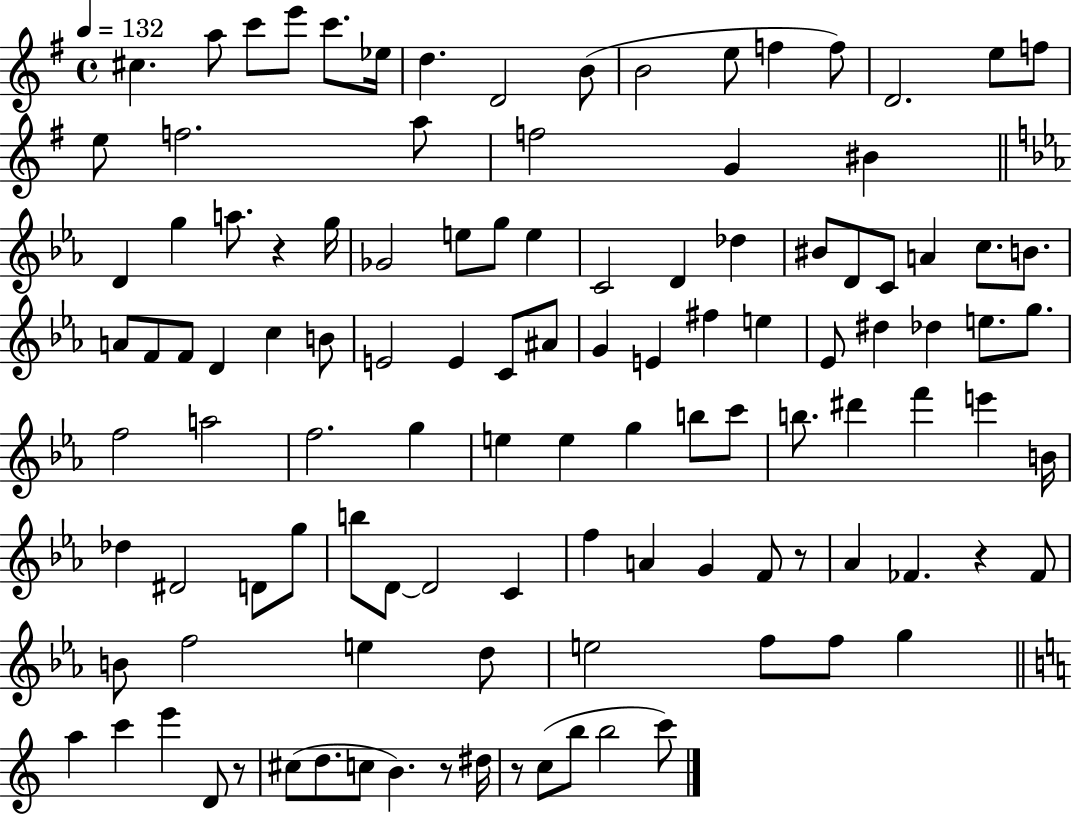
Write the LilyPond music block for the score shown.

{
  \clef treble
  \time 4/4
  \defaultTimeSignature
  \key g \major
  \tempo 4 = 132
  cis''4. a''8 c'''8 e'''8 c'''8. ees''16 | d''4. d'2 b'8( | b'2 e''8 f''4 f''8) | d'2. e''8 f''8 | \break e''8 f''2. a''8 | f''2 g'4 bis'4 | \bar "||" \break \key c \minor d'4 g''4 a''8. r4 g''16 | ges'2 e''8 g''8 e''4 | c'2 d'4 des''4 | bis'8 d'8 c'8 a'4 c''8. b'8. | \break a'8 f'8 f'8 d'4 c''4 b'8 | e'2 e'4 c'8 ais'8 | g'4 e'4 fis''4 e''4 | ees'8 dis''4 des''4 e''8. g''8. | \break f''2 a''2 | f''2. g''4 | e''4 e''4 g''4 b''8 c'''8 | b''8. dis'''4 f'''4 e'''4 b'16 | \break des''4 dis'2 d'8 g''8 | b''8 d'8~ d'2 c'4 | f''4 a'4 g'4 f'8 r8 | aes'4 fes'4. r4 fes'8 | \break b'8 f''2 e''4 d''8 | e''2 f''8 f''8 g''4 | \bar "||" \break \key c \major a''4 c'''4 e'''4 d'8 r8 | cis''8( d''8. c''8 b'4.) r8 dis''16 | r8 c''8( b''8 b''2 c'''8) | \bar "|."
}